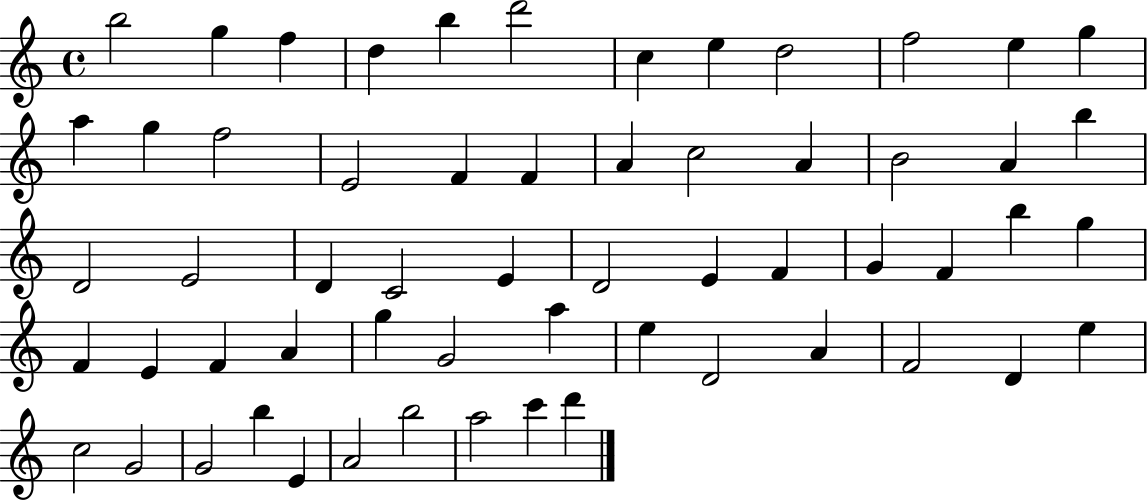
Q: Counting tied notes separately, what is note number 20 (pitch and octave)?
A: C5